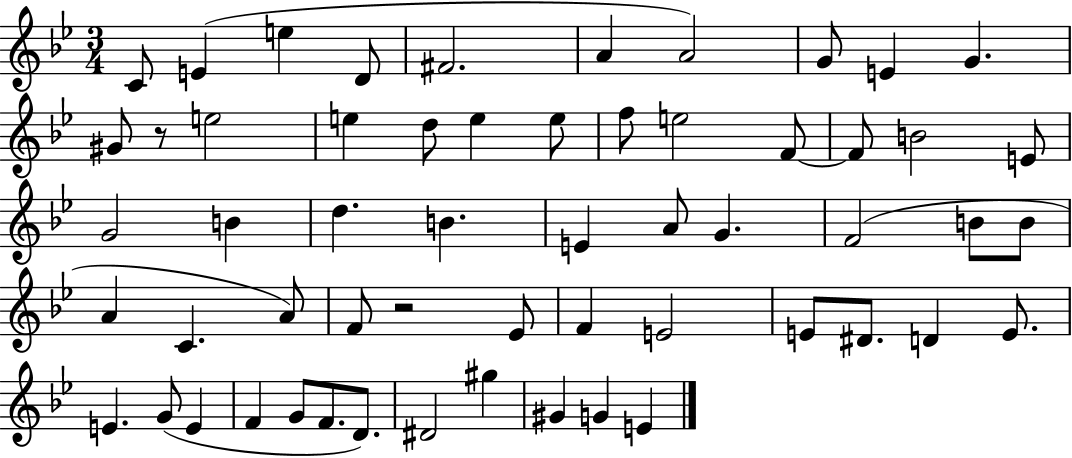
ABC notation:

X:1
T:
M:3/4
L:1/8
K:Bb
C (=E2 =e2 D | ^F6 | A2 A4) | G =E2 G3 |
^G z =e4 | =e2 d =e2 =e | f =e4 F- | F =B4 =E |
G4 =B2 | d3 =B3 | =E2 A G3 | (F4 =B =B |
A2 C3 A) | F z4 E | F2 =E4 | =E ^D3/2 =D2 =E3/2 |
=E3 (G =E2 | F2 G F3/2 D3/2) | ^D4 ^g2 | ^G2 =G2 =E2 |]